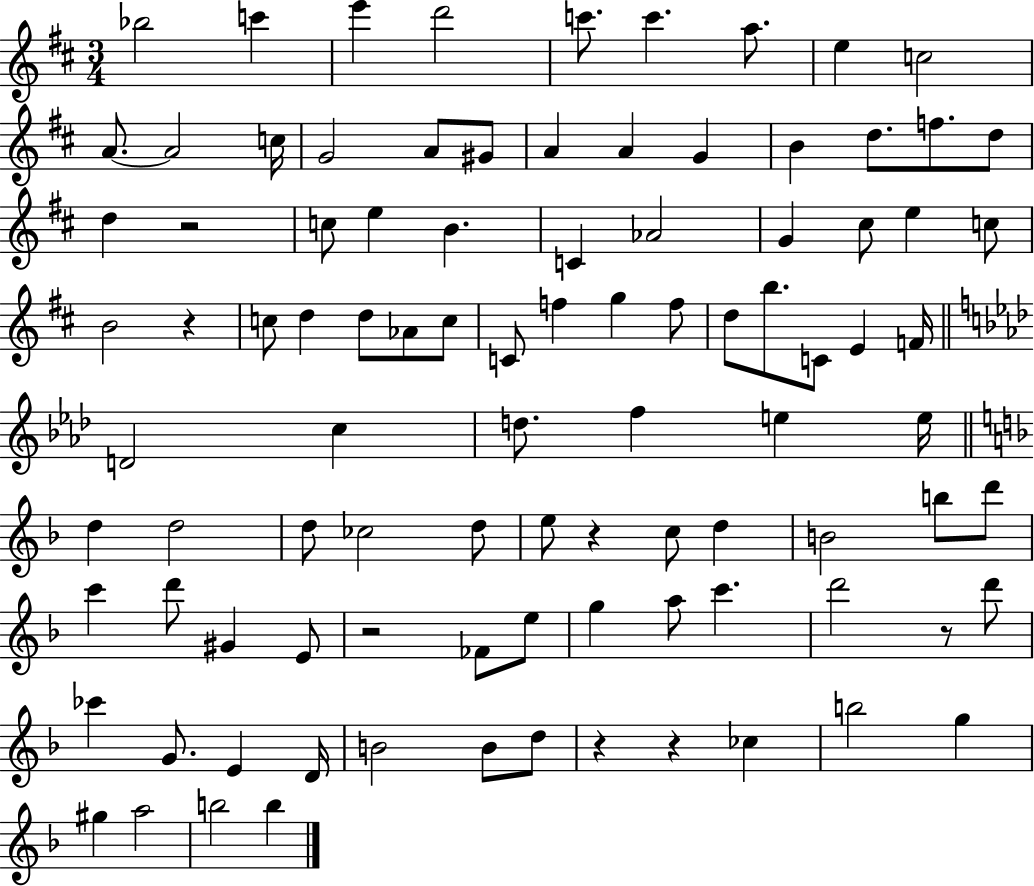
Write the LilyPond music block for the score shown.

{
  \clef treble
  \numericTimeSignature
  \time 3/4
  \key d \major
  bes''2 c'''4 | e'''4 d'''2 | c'''8. c'''4. a''8. | e''4 c''2 | \break a'8.~ a'2 c''16 | g'2 a'8 gis'8 | a'4 a'4 g'4 | b'4 d''8. f''8. d''8 | \break d''4 r2 | c''8 e''4 b'4. | c'4 aes'2 | g'4 cis''8 e''4 c''8 | \break b'2 r4 | c''8 d''4 d''8 aes'8 c''8 | c'8 f''4 g''4 f''8 | d''8 b''8. c'8 e'4 f'16 | \break \bar "||" \break \key aes \major d'2 c''4 | d''8. f''4 e''4 e''16 | \bar "||" \break \key d \minor d''4 d''2 | d''8 ces''2 d''8 | e''8 r4 c''8 d''4 | b'2 b''8 d'''8 | \break c'''4 d'''8 gis'4 e'8 | r2 fes'8 e''8 | g''4 a''8 c'''4. | d'''2 r8 d'''8 | \break ces'''4 g'8. e'4 d'16 | b'2 b'8 d''8 | r4 r4 ces''4 | b''2 g''4 | \break gis''4 a''2 | b''2 b''4 | \bar "|."
}